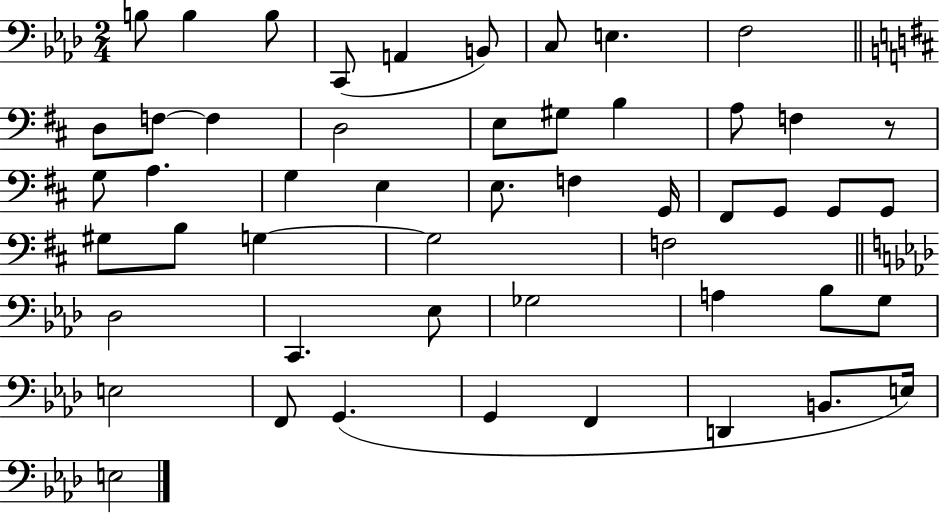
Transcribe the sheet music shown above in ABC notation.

X:1
T:
M:2/4
L:1/8
K:Ab clef=bass
=B, =B,2 =B, | (C,, =A,,2 =B,,) | C, =E,3 | F,4 ||
K:Bm clef=bass
D, =F,- =F,2 | D,4 | E, ^G, B,2 | A, =F,2 z |
G, A,3 | G,2 E,2 | E,3/2 =F,2 G,,/2 | F,, G,, G,, G,, |
^G, B, =G,2- | G,4 | =F,4 ||
K:Ab clef=bass
D,4 | C,,3 E, | _G,4 | =A,2 B, G, |
=E,4 | F,, (G,,3 | G,,2 F,,2 | =D,,2 =B,,3/2 =E,/2) |
=E,4 |]